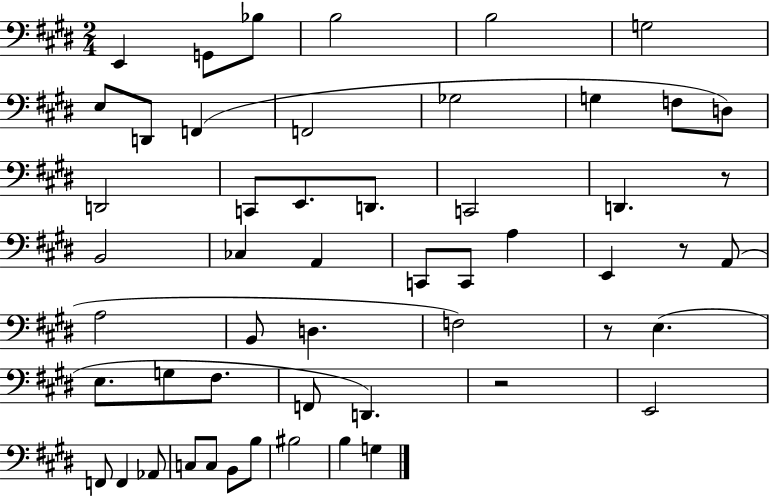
E2/q G2/e Bb3/e B3/h B3/h G3/h E3/e D2/e F2/q F2/h Gb3/h G3/q F3/e D3/e D2/h C2/e E2/e. D2/e. C2/h D2/q. R/e B2/h Cb3/q A2/q C2/e C2/e A3/q E2/q R/e A2/e A3/h B2/e D3/q. F3/h R/e E3/q. E3/e. G3/e F#3/e. F2/e D2/q. R/h E2/h F2/e F2/q Ab2/e C3/e C3/e B2/e B3/e B#3/h B3/q G3/q